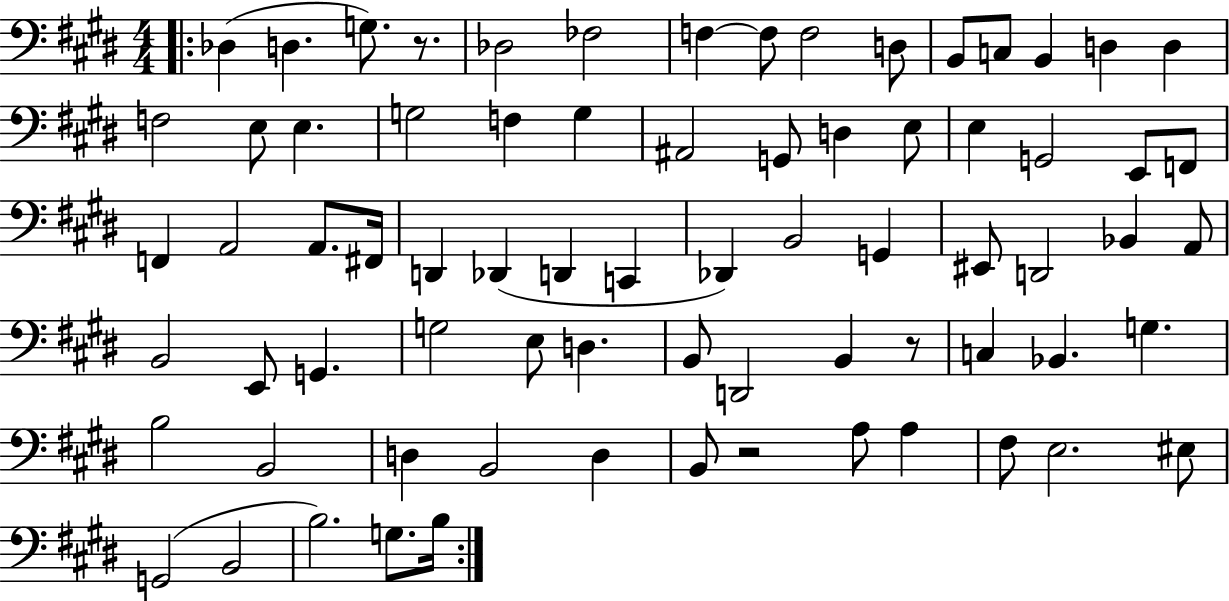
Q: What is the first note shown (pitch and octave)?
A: Db3